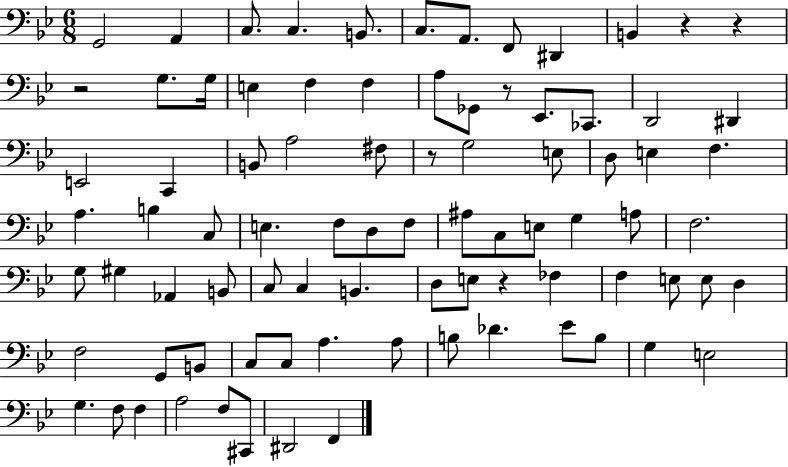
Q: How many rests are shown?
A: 6